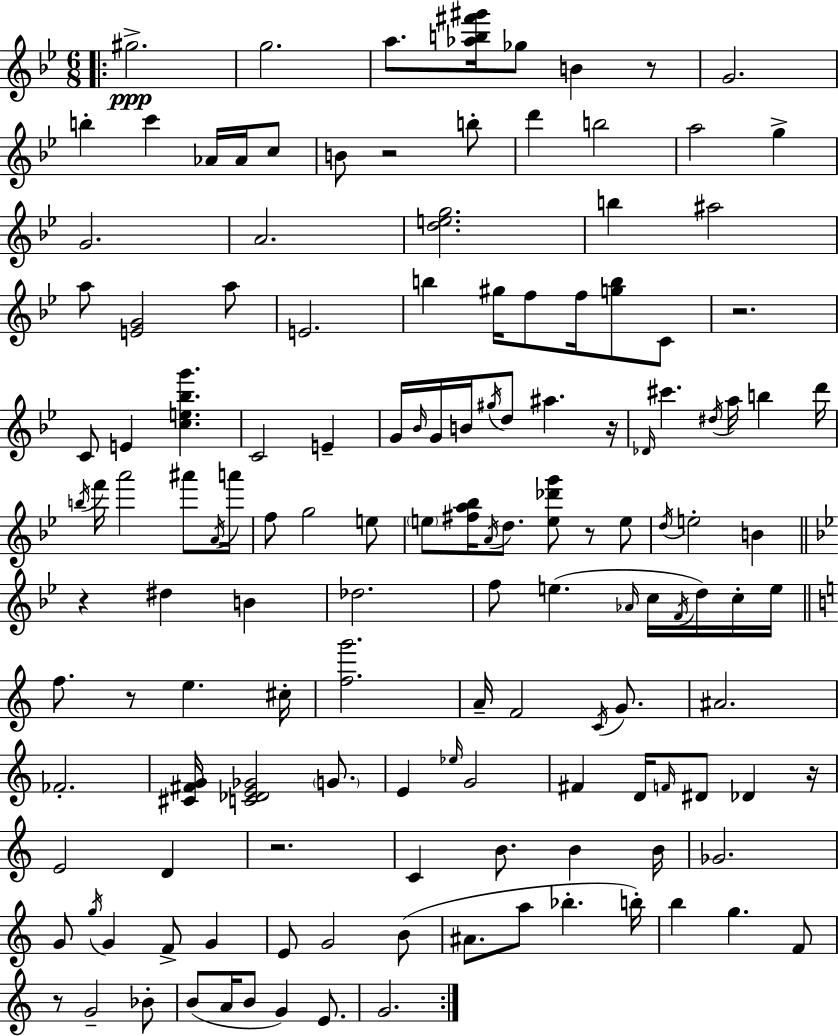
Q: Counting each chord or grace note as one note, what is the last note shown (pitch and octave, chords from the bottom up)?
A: G4